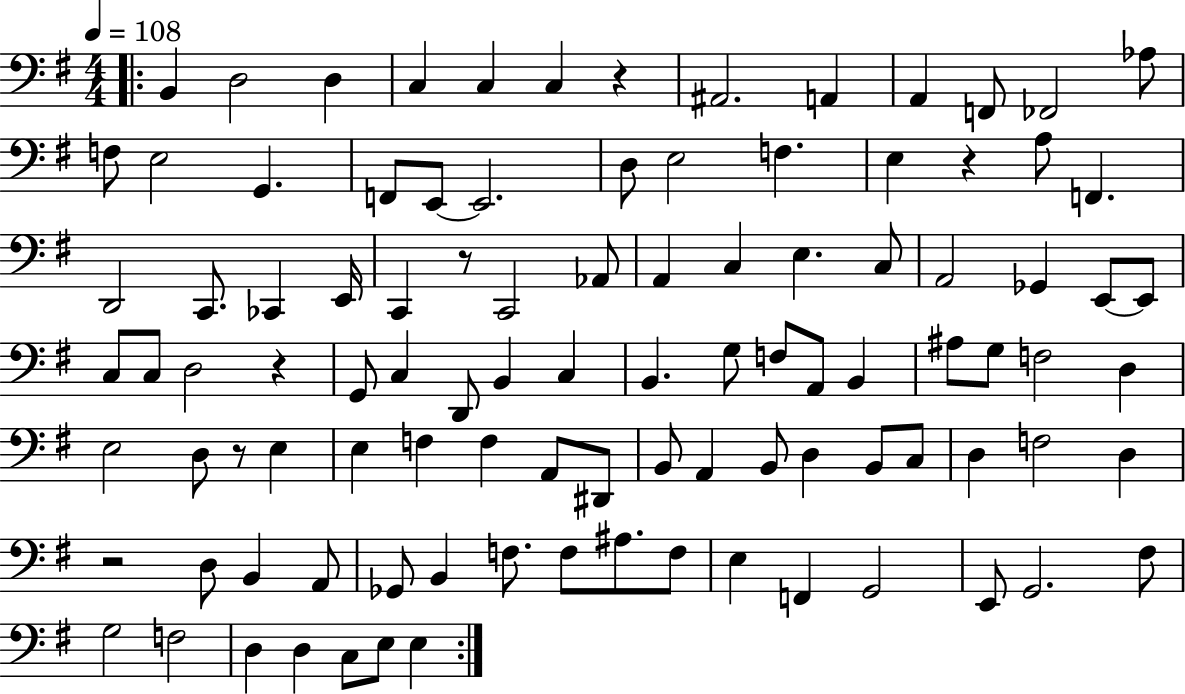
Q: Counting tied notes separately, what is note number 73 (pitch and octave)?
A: D3